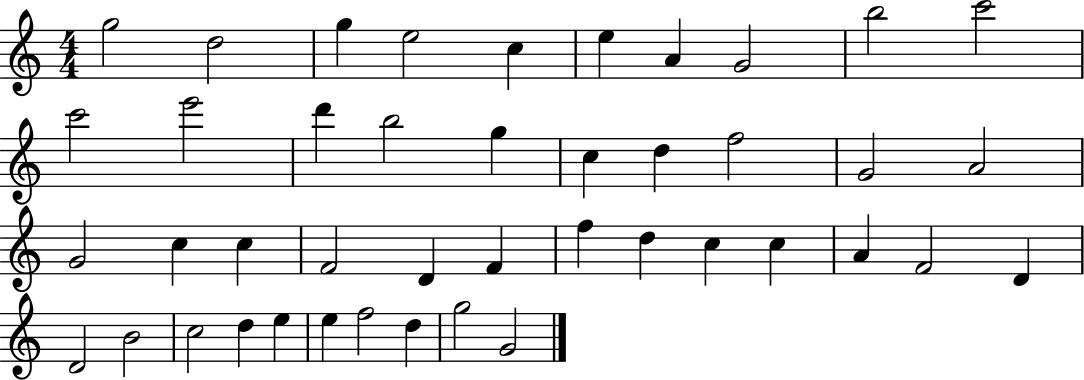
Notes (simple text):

G5/h D5/h G5/q E5/h C5/q E5/q A4/q G4/h B5/h C6/h C6/h E6/h D6/q B5/h G5/q C5/q D5/q F5/h G4/h A4/h G4/h C5/q C5/q F4/h D4/q F4/q F5/q D5/q C5/q C5/q A4/q F4/h D4/q D4/h B4/h C5/h D5/q E5/q E5/q F5/h D5/q G5/h G4/h